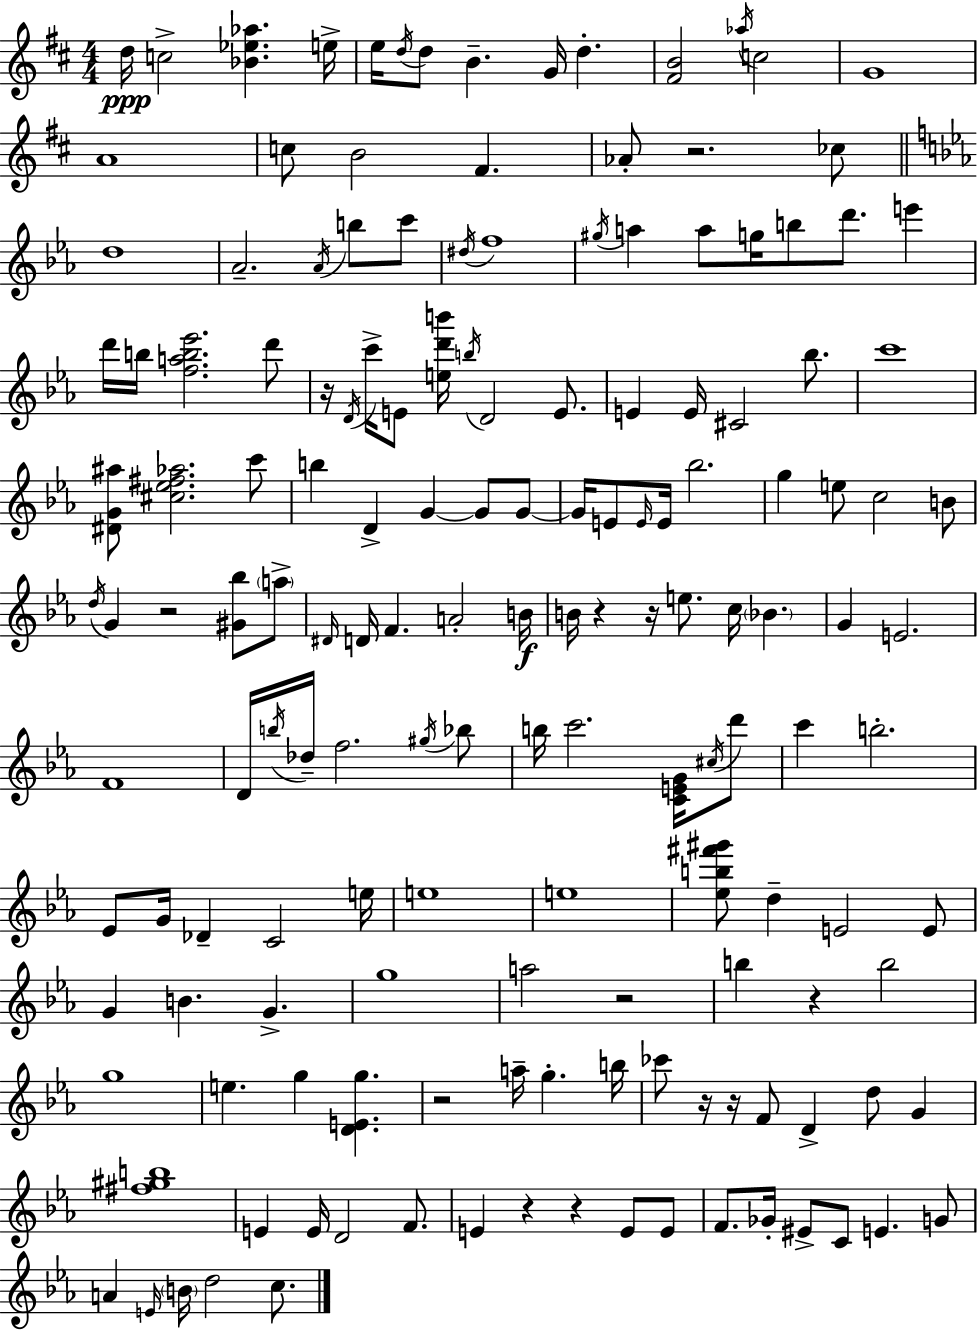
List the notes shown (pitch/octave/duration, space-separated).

D5/s C5/h [Bb4,Eb5,Ab5]/q. E5/s E5/s {D5/s} D5/e B4/q. G4/s D5/q. [F#4,B4]/h {Ab5/s} C5/h G4/w A4/w C5/e B4/h F#4/q. Ab4/e R/h. Cb5/e D5/w Ab4/h. {Ab4/s} B5/e C6/e {D#5/s} F5/w {G#5/s} A5/q A5/e G5/s B5/e D6/e. E6/q D6/s B5/s [F5,A5,B5,Eb6]/h. D6/e R/s {D4/s} C6/s E4/e [E5,D6,B6]/s {B5/s} D4/h E4/e. E4/q E4/s C#4/h Bb5/e. C6/w [D#4,G4,A#5]/e [C#5,Eb5,F#5,Ab5]/h. C6/e B5/q D4/q G4/q G4/e G4/e G4/s E4/e {E4/s} E4/s Bb5/h. G5/q E5/e C5/h B4/e {D5/s} G4/q R/h [G#4,Bb5]/e A5/e {D#4/s} D4/s F4/q. A4/h B4/s B4/s R/q R/s E5/e. C5/s Bb4/q. G4/q E4/h. F4/w D4/s {B5/s} Db5/s F5/h. {G#5/s} Bb5/e B5/s C6/h. [C4,E4,G4]/s {C#5/s} D6/e C6/q B5/h. Eb4/e G4/s Db4/q C4/h E5/s E5/w E5/w [Eb5,B5,F#6,G#6]/e D5/q E4/h E4/e G4/q B4/q. G4/q. G5/w A5/h R/h B5/q R/q B5/h G5/w E5/q. G5/q [D4,E4,G5]/q. R/h A5/s G5/q. B5/s Cb6/e R/s R/s F4/e D4/q D5/e G4/q [F#5,G#5,B5]/w E4/q E4/s D4/h F4/e. E4/q R/q R/q E4/e E4/e F4/e. Gb4/s E#4/e C4/e E4/q. G4/e A4/q {E4/s} B4/s D5/h C5/e.